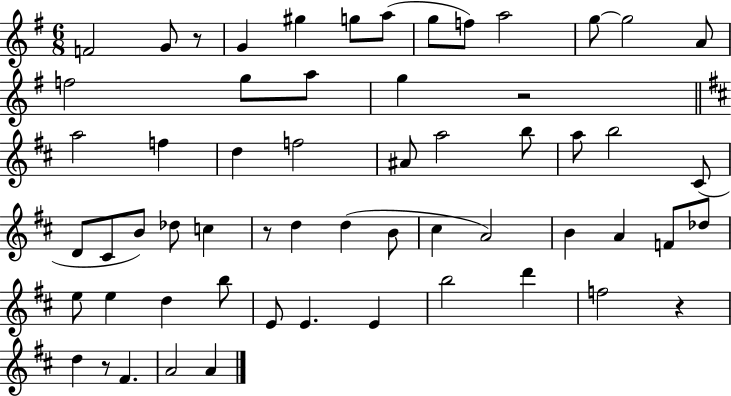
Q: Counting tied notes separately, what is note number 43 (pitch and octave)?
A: D5